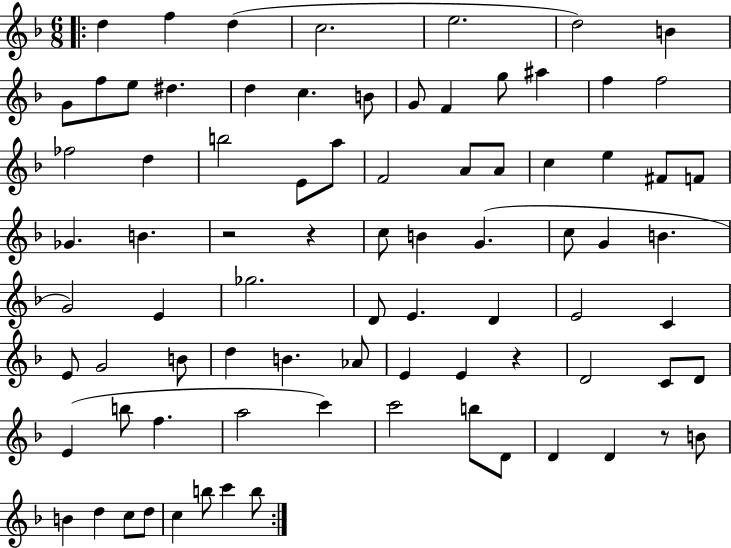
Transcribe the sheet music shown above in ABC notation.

X:1
T:
M:6/8
L:1/8
K:F
|: d2 f2 (d2 | c6 | e6 | d4) =B2 |
G f e ^d3 | d2 c3 =B | G F2 g ^a2 | f2 f4 |
_f4 d2 | =b4 E a | F4 A A | c2 e2 ^F =F |
_G3 =B3 | z4 z2 | c =B2 (G3 | c G2 =B3 |
G4) E2 | _g6 | D E3 D2 | E4 C2 |
E G4 =B | d2 =B3 _A | E2 E2 z2 | D4 C D |
(E2 =b f3 | a4 c'2) | c'4 =b D | D2 D2 z =B |
=B2 d2 c d | c2 =b c'2 =b :|